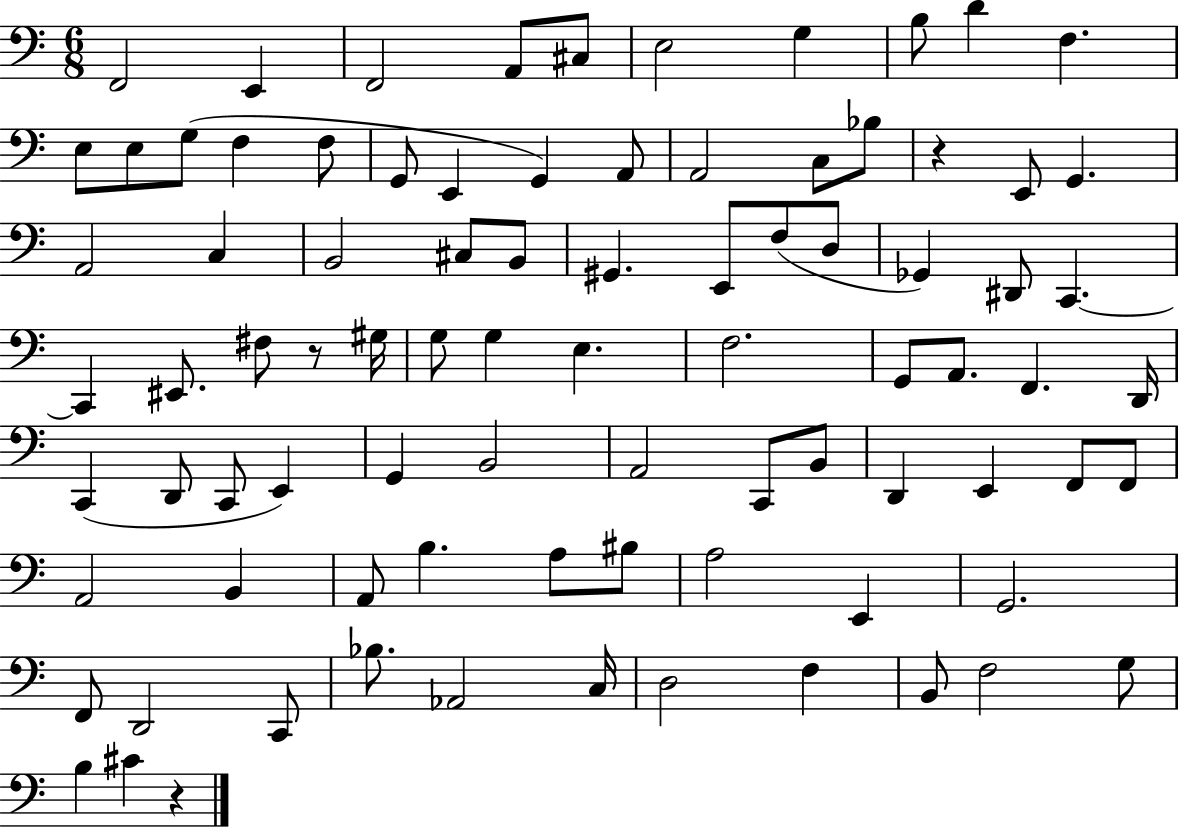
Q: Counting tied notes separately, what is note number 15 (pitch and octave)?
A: F3